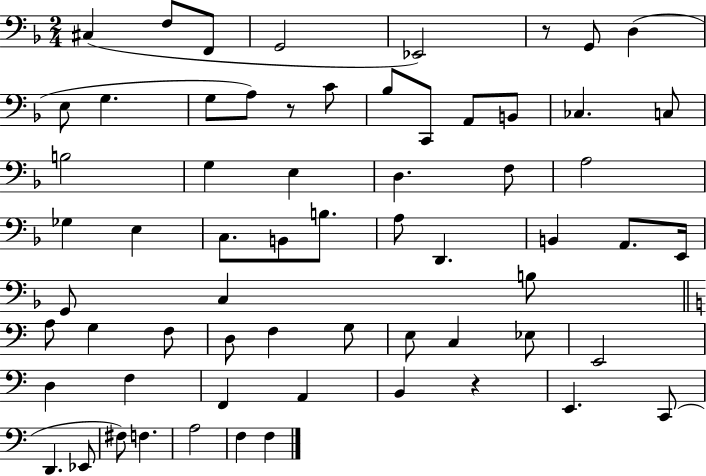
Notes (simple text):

C#3/q F3/e F2/e G2/h Eb2/h R/e G2/e D3/q E3/e G3/q. G3/e A3/e R/e C4/e Bb3/e C2/e A2/e B2/e Cb3/q. C3/e B3/h G3/q E3/q D3/q. F3/e A3/h Gb3/q E3/q C3/e. B2/e B3/e. A3/e D2/q. B2/q A2/e. E2/s G2/e C3/q B3/e A3/e G3/q F3/e D3/e F3/q G3/e E3/e C3/q Eb3/e E2/h D3/q F3/q F2/q A2/q B2/q R/q E2/q. C2/e D2/q. Eb2/e F#3/e F3/q. A3/h F3/q F3/q